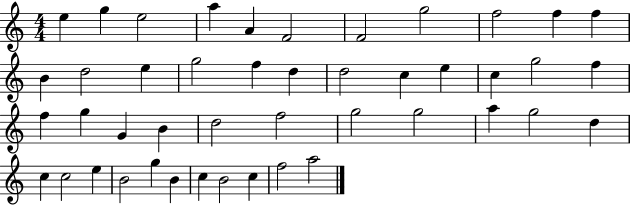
{
  \clef treble
  \numericTimeSignature
  \time 4/4
  \key c \major
  e''4 g''4 e''2 | a''4 a'4 f'2 | f'2 g''2 | f''2 f''4 f''4 | \break b'4 d''2 e''4 | g''2 f''4 d''4 | d''2 c''4 e''4 | c''4 g''2 f''4 | \break f''4 g''4 g'4 b'4 | d''2 f''2 | g''2 g''2 | a''4 g''2 d''4 | \break c''4 c''2 e''4 | b'2 g''4 b'4 | c''4 b'2 c''4 | f''2 a''2 | \break \bar "|."
}